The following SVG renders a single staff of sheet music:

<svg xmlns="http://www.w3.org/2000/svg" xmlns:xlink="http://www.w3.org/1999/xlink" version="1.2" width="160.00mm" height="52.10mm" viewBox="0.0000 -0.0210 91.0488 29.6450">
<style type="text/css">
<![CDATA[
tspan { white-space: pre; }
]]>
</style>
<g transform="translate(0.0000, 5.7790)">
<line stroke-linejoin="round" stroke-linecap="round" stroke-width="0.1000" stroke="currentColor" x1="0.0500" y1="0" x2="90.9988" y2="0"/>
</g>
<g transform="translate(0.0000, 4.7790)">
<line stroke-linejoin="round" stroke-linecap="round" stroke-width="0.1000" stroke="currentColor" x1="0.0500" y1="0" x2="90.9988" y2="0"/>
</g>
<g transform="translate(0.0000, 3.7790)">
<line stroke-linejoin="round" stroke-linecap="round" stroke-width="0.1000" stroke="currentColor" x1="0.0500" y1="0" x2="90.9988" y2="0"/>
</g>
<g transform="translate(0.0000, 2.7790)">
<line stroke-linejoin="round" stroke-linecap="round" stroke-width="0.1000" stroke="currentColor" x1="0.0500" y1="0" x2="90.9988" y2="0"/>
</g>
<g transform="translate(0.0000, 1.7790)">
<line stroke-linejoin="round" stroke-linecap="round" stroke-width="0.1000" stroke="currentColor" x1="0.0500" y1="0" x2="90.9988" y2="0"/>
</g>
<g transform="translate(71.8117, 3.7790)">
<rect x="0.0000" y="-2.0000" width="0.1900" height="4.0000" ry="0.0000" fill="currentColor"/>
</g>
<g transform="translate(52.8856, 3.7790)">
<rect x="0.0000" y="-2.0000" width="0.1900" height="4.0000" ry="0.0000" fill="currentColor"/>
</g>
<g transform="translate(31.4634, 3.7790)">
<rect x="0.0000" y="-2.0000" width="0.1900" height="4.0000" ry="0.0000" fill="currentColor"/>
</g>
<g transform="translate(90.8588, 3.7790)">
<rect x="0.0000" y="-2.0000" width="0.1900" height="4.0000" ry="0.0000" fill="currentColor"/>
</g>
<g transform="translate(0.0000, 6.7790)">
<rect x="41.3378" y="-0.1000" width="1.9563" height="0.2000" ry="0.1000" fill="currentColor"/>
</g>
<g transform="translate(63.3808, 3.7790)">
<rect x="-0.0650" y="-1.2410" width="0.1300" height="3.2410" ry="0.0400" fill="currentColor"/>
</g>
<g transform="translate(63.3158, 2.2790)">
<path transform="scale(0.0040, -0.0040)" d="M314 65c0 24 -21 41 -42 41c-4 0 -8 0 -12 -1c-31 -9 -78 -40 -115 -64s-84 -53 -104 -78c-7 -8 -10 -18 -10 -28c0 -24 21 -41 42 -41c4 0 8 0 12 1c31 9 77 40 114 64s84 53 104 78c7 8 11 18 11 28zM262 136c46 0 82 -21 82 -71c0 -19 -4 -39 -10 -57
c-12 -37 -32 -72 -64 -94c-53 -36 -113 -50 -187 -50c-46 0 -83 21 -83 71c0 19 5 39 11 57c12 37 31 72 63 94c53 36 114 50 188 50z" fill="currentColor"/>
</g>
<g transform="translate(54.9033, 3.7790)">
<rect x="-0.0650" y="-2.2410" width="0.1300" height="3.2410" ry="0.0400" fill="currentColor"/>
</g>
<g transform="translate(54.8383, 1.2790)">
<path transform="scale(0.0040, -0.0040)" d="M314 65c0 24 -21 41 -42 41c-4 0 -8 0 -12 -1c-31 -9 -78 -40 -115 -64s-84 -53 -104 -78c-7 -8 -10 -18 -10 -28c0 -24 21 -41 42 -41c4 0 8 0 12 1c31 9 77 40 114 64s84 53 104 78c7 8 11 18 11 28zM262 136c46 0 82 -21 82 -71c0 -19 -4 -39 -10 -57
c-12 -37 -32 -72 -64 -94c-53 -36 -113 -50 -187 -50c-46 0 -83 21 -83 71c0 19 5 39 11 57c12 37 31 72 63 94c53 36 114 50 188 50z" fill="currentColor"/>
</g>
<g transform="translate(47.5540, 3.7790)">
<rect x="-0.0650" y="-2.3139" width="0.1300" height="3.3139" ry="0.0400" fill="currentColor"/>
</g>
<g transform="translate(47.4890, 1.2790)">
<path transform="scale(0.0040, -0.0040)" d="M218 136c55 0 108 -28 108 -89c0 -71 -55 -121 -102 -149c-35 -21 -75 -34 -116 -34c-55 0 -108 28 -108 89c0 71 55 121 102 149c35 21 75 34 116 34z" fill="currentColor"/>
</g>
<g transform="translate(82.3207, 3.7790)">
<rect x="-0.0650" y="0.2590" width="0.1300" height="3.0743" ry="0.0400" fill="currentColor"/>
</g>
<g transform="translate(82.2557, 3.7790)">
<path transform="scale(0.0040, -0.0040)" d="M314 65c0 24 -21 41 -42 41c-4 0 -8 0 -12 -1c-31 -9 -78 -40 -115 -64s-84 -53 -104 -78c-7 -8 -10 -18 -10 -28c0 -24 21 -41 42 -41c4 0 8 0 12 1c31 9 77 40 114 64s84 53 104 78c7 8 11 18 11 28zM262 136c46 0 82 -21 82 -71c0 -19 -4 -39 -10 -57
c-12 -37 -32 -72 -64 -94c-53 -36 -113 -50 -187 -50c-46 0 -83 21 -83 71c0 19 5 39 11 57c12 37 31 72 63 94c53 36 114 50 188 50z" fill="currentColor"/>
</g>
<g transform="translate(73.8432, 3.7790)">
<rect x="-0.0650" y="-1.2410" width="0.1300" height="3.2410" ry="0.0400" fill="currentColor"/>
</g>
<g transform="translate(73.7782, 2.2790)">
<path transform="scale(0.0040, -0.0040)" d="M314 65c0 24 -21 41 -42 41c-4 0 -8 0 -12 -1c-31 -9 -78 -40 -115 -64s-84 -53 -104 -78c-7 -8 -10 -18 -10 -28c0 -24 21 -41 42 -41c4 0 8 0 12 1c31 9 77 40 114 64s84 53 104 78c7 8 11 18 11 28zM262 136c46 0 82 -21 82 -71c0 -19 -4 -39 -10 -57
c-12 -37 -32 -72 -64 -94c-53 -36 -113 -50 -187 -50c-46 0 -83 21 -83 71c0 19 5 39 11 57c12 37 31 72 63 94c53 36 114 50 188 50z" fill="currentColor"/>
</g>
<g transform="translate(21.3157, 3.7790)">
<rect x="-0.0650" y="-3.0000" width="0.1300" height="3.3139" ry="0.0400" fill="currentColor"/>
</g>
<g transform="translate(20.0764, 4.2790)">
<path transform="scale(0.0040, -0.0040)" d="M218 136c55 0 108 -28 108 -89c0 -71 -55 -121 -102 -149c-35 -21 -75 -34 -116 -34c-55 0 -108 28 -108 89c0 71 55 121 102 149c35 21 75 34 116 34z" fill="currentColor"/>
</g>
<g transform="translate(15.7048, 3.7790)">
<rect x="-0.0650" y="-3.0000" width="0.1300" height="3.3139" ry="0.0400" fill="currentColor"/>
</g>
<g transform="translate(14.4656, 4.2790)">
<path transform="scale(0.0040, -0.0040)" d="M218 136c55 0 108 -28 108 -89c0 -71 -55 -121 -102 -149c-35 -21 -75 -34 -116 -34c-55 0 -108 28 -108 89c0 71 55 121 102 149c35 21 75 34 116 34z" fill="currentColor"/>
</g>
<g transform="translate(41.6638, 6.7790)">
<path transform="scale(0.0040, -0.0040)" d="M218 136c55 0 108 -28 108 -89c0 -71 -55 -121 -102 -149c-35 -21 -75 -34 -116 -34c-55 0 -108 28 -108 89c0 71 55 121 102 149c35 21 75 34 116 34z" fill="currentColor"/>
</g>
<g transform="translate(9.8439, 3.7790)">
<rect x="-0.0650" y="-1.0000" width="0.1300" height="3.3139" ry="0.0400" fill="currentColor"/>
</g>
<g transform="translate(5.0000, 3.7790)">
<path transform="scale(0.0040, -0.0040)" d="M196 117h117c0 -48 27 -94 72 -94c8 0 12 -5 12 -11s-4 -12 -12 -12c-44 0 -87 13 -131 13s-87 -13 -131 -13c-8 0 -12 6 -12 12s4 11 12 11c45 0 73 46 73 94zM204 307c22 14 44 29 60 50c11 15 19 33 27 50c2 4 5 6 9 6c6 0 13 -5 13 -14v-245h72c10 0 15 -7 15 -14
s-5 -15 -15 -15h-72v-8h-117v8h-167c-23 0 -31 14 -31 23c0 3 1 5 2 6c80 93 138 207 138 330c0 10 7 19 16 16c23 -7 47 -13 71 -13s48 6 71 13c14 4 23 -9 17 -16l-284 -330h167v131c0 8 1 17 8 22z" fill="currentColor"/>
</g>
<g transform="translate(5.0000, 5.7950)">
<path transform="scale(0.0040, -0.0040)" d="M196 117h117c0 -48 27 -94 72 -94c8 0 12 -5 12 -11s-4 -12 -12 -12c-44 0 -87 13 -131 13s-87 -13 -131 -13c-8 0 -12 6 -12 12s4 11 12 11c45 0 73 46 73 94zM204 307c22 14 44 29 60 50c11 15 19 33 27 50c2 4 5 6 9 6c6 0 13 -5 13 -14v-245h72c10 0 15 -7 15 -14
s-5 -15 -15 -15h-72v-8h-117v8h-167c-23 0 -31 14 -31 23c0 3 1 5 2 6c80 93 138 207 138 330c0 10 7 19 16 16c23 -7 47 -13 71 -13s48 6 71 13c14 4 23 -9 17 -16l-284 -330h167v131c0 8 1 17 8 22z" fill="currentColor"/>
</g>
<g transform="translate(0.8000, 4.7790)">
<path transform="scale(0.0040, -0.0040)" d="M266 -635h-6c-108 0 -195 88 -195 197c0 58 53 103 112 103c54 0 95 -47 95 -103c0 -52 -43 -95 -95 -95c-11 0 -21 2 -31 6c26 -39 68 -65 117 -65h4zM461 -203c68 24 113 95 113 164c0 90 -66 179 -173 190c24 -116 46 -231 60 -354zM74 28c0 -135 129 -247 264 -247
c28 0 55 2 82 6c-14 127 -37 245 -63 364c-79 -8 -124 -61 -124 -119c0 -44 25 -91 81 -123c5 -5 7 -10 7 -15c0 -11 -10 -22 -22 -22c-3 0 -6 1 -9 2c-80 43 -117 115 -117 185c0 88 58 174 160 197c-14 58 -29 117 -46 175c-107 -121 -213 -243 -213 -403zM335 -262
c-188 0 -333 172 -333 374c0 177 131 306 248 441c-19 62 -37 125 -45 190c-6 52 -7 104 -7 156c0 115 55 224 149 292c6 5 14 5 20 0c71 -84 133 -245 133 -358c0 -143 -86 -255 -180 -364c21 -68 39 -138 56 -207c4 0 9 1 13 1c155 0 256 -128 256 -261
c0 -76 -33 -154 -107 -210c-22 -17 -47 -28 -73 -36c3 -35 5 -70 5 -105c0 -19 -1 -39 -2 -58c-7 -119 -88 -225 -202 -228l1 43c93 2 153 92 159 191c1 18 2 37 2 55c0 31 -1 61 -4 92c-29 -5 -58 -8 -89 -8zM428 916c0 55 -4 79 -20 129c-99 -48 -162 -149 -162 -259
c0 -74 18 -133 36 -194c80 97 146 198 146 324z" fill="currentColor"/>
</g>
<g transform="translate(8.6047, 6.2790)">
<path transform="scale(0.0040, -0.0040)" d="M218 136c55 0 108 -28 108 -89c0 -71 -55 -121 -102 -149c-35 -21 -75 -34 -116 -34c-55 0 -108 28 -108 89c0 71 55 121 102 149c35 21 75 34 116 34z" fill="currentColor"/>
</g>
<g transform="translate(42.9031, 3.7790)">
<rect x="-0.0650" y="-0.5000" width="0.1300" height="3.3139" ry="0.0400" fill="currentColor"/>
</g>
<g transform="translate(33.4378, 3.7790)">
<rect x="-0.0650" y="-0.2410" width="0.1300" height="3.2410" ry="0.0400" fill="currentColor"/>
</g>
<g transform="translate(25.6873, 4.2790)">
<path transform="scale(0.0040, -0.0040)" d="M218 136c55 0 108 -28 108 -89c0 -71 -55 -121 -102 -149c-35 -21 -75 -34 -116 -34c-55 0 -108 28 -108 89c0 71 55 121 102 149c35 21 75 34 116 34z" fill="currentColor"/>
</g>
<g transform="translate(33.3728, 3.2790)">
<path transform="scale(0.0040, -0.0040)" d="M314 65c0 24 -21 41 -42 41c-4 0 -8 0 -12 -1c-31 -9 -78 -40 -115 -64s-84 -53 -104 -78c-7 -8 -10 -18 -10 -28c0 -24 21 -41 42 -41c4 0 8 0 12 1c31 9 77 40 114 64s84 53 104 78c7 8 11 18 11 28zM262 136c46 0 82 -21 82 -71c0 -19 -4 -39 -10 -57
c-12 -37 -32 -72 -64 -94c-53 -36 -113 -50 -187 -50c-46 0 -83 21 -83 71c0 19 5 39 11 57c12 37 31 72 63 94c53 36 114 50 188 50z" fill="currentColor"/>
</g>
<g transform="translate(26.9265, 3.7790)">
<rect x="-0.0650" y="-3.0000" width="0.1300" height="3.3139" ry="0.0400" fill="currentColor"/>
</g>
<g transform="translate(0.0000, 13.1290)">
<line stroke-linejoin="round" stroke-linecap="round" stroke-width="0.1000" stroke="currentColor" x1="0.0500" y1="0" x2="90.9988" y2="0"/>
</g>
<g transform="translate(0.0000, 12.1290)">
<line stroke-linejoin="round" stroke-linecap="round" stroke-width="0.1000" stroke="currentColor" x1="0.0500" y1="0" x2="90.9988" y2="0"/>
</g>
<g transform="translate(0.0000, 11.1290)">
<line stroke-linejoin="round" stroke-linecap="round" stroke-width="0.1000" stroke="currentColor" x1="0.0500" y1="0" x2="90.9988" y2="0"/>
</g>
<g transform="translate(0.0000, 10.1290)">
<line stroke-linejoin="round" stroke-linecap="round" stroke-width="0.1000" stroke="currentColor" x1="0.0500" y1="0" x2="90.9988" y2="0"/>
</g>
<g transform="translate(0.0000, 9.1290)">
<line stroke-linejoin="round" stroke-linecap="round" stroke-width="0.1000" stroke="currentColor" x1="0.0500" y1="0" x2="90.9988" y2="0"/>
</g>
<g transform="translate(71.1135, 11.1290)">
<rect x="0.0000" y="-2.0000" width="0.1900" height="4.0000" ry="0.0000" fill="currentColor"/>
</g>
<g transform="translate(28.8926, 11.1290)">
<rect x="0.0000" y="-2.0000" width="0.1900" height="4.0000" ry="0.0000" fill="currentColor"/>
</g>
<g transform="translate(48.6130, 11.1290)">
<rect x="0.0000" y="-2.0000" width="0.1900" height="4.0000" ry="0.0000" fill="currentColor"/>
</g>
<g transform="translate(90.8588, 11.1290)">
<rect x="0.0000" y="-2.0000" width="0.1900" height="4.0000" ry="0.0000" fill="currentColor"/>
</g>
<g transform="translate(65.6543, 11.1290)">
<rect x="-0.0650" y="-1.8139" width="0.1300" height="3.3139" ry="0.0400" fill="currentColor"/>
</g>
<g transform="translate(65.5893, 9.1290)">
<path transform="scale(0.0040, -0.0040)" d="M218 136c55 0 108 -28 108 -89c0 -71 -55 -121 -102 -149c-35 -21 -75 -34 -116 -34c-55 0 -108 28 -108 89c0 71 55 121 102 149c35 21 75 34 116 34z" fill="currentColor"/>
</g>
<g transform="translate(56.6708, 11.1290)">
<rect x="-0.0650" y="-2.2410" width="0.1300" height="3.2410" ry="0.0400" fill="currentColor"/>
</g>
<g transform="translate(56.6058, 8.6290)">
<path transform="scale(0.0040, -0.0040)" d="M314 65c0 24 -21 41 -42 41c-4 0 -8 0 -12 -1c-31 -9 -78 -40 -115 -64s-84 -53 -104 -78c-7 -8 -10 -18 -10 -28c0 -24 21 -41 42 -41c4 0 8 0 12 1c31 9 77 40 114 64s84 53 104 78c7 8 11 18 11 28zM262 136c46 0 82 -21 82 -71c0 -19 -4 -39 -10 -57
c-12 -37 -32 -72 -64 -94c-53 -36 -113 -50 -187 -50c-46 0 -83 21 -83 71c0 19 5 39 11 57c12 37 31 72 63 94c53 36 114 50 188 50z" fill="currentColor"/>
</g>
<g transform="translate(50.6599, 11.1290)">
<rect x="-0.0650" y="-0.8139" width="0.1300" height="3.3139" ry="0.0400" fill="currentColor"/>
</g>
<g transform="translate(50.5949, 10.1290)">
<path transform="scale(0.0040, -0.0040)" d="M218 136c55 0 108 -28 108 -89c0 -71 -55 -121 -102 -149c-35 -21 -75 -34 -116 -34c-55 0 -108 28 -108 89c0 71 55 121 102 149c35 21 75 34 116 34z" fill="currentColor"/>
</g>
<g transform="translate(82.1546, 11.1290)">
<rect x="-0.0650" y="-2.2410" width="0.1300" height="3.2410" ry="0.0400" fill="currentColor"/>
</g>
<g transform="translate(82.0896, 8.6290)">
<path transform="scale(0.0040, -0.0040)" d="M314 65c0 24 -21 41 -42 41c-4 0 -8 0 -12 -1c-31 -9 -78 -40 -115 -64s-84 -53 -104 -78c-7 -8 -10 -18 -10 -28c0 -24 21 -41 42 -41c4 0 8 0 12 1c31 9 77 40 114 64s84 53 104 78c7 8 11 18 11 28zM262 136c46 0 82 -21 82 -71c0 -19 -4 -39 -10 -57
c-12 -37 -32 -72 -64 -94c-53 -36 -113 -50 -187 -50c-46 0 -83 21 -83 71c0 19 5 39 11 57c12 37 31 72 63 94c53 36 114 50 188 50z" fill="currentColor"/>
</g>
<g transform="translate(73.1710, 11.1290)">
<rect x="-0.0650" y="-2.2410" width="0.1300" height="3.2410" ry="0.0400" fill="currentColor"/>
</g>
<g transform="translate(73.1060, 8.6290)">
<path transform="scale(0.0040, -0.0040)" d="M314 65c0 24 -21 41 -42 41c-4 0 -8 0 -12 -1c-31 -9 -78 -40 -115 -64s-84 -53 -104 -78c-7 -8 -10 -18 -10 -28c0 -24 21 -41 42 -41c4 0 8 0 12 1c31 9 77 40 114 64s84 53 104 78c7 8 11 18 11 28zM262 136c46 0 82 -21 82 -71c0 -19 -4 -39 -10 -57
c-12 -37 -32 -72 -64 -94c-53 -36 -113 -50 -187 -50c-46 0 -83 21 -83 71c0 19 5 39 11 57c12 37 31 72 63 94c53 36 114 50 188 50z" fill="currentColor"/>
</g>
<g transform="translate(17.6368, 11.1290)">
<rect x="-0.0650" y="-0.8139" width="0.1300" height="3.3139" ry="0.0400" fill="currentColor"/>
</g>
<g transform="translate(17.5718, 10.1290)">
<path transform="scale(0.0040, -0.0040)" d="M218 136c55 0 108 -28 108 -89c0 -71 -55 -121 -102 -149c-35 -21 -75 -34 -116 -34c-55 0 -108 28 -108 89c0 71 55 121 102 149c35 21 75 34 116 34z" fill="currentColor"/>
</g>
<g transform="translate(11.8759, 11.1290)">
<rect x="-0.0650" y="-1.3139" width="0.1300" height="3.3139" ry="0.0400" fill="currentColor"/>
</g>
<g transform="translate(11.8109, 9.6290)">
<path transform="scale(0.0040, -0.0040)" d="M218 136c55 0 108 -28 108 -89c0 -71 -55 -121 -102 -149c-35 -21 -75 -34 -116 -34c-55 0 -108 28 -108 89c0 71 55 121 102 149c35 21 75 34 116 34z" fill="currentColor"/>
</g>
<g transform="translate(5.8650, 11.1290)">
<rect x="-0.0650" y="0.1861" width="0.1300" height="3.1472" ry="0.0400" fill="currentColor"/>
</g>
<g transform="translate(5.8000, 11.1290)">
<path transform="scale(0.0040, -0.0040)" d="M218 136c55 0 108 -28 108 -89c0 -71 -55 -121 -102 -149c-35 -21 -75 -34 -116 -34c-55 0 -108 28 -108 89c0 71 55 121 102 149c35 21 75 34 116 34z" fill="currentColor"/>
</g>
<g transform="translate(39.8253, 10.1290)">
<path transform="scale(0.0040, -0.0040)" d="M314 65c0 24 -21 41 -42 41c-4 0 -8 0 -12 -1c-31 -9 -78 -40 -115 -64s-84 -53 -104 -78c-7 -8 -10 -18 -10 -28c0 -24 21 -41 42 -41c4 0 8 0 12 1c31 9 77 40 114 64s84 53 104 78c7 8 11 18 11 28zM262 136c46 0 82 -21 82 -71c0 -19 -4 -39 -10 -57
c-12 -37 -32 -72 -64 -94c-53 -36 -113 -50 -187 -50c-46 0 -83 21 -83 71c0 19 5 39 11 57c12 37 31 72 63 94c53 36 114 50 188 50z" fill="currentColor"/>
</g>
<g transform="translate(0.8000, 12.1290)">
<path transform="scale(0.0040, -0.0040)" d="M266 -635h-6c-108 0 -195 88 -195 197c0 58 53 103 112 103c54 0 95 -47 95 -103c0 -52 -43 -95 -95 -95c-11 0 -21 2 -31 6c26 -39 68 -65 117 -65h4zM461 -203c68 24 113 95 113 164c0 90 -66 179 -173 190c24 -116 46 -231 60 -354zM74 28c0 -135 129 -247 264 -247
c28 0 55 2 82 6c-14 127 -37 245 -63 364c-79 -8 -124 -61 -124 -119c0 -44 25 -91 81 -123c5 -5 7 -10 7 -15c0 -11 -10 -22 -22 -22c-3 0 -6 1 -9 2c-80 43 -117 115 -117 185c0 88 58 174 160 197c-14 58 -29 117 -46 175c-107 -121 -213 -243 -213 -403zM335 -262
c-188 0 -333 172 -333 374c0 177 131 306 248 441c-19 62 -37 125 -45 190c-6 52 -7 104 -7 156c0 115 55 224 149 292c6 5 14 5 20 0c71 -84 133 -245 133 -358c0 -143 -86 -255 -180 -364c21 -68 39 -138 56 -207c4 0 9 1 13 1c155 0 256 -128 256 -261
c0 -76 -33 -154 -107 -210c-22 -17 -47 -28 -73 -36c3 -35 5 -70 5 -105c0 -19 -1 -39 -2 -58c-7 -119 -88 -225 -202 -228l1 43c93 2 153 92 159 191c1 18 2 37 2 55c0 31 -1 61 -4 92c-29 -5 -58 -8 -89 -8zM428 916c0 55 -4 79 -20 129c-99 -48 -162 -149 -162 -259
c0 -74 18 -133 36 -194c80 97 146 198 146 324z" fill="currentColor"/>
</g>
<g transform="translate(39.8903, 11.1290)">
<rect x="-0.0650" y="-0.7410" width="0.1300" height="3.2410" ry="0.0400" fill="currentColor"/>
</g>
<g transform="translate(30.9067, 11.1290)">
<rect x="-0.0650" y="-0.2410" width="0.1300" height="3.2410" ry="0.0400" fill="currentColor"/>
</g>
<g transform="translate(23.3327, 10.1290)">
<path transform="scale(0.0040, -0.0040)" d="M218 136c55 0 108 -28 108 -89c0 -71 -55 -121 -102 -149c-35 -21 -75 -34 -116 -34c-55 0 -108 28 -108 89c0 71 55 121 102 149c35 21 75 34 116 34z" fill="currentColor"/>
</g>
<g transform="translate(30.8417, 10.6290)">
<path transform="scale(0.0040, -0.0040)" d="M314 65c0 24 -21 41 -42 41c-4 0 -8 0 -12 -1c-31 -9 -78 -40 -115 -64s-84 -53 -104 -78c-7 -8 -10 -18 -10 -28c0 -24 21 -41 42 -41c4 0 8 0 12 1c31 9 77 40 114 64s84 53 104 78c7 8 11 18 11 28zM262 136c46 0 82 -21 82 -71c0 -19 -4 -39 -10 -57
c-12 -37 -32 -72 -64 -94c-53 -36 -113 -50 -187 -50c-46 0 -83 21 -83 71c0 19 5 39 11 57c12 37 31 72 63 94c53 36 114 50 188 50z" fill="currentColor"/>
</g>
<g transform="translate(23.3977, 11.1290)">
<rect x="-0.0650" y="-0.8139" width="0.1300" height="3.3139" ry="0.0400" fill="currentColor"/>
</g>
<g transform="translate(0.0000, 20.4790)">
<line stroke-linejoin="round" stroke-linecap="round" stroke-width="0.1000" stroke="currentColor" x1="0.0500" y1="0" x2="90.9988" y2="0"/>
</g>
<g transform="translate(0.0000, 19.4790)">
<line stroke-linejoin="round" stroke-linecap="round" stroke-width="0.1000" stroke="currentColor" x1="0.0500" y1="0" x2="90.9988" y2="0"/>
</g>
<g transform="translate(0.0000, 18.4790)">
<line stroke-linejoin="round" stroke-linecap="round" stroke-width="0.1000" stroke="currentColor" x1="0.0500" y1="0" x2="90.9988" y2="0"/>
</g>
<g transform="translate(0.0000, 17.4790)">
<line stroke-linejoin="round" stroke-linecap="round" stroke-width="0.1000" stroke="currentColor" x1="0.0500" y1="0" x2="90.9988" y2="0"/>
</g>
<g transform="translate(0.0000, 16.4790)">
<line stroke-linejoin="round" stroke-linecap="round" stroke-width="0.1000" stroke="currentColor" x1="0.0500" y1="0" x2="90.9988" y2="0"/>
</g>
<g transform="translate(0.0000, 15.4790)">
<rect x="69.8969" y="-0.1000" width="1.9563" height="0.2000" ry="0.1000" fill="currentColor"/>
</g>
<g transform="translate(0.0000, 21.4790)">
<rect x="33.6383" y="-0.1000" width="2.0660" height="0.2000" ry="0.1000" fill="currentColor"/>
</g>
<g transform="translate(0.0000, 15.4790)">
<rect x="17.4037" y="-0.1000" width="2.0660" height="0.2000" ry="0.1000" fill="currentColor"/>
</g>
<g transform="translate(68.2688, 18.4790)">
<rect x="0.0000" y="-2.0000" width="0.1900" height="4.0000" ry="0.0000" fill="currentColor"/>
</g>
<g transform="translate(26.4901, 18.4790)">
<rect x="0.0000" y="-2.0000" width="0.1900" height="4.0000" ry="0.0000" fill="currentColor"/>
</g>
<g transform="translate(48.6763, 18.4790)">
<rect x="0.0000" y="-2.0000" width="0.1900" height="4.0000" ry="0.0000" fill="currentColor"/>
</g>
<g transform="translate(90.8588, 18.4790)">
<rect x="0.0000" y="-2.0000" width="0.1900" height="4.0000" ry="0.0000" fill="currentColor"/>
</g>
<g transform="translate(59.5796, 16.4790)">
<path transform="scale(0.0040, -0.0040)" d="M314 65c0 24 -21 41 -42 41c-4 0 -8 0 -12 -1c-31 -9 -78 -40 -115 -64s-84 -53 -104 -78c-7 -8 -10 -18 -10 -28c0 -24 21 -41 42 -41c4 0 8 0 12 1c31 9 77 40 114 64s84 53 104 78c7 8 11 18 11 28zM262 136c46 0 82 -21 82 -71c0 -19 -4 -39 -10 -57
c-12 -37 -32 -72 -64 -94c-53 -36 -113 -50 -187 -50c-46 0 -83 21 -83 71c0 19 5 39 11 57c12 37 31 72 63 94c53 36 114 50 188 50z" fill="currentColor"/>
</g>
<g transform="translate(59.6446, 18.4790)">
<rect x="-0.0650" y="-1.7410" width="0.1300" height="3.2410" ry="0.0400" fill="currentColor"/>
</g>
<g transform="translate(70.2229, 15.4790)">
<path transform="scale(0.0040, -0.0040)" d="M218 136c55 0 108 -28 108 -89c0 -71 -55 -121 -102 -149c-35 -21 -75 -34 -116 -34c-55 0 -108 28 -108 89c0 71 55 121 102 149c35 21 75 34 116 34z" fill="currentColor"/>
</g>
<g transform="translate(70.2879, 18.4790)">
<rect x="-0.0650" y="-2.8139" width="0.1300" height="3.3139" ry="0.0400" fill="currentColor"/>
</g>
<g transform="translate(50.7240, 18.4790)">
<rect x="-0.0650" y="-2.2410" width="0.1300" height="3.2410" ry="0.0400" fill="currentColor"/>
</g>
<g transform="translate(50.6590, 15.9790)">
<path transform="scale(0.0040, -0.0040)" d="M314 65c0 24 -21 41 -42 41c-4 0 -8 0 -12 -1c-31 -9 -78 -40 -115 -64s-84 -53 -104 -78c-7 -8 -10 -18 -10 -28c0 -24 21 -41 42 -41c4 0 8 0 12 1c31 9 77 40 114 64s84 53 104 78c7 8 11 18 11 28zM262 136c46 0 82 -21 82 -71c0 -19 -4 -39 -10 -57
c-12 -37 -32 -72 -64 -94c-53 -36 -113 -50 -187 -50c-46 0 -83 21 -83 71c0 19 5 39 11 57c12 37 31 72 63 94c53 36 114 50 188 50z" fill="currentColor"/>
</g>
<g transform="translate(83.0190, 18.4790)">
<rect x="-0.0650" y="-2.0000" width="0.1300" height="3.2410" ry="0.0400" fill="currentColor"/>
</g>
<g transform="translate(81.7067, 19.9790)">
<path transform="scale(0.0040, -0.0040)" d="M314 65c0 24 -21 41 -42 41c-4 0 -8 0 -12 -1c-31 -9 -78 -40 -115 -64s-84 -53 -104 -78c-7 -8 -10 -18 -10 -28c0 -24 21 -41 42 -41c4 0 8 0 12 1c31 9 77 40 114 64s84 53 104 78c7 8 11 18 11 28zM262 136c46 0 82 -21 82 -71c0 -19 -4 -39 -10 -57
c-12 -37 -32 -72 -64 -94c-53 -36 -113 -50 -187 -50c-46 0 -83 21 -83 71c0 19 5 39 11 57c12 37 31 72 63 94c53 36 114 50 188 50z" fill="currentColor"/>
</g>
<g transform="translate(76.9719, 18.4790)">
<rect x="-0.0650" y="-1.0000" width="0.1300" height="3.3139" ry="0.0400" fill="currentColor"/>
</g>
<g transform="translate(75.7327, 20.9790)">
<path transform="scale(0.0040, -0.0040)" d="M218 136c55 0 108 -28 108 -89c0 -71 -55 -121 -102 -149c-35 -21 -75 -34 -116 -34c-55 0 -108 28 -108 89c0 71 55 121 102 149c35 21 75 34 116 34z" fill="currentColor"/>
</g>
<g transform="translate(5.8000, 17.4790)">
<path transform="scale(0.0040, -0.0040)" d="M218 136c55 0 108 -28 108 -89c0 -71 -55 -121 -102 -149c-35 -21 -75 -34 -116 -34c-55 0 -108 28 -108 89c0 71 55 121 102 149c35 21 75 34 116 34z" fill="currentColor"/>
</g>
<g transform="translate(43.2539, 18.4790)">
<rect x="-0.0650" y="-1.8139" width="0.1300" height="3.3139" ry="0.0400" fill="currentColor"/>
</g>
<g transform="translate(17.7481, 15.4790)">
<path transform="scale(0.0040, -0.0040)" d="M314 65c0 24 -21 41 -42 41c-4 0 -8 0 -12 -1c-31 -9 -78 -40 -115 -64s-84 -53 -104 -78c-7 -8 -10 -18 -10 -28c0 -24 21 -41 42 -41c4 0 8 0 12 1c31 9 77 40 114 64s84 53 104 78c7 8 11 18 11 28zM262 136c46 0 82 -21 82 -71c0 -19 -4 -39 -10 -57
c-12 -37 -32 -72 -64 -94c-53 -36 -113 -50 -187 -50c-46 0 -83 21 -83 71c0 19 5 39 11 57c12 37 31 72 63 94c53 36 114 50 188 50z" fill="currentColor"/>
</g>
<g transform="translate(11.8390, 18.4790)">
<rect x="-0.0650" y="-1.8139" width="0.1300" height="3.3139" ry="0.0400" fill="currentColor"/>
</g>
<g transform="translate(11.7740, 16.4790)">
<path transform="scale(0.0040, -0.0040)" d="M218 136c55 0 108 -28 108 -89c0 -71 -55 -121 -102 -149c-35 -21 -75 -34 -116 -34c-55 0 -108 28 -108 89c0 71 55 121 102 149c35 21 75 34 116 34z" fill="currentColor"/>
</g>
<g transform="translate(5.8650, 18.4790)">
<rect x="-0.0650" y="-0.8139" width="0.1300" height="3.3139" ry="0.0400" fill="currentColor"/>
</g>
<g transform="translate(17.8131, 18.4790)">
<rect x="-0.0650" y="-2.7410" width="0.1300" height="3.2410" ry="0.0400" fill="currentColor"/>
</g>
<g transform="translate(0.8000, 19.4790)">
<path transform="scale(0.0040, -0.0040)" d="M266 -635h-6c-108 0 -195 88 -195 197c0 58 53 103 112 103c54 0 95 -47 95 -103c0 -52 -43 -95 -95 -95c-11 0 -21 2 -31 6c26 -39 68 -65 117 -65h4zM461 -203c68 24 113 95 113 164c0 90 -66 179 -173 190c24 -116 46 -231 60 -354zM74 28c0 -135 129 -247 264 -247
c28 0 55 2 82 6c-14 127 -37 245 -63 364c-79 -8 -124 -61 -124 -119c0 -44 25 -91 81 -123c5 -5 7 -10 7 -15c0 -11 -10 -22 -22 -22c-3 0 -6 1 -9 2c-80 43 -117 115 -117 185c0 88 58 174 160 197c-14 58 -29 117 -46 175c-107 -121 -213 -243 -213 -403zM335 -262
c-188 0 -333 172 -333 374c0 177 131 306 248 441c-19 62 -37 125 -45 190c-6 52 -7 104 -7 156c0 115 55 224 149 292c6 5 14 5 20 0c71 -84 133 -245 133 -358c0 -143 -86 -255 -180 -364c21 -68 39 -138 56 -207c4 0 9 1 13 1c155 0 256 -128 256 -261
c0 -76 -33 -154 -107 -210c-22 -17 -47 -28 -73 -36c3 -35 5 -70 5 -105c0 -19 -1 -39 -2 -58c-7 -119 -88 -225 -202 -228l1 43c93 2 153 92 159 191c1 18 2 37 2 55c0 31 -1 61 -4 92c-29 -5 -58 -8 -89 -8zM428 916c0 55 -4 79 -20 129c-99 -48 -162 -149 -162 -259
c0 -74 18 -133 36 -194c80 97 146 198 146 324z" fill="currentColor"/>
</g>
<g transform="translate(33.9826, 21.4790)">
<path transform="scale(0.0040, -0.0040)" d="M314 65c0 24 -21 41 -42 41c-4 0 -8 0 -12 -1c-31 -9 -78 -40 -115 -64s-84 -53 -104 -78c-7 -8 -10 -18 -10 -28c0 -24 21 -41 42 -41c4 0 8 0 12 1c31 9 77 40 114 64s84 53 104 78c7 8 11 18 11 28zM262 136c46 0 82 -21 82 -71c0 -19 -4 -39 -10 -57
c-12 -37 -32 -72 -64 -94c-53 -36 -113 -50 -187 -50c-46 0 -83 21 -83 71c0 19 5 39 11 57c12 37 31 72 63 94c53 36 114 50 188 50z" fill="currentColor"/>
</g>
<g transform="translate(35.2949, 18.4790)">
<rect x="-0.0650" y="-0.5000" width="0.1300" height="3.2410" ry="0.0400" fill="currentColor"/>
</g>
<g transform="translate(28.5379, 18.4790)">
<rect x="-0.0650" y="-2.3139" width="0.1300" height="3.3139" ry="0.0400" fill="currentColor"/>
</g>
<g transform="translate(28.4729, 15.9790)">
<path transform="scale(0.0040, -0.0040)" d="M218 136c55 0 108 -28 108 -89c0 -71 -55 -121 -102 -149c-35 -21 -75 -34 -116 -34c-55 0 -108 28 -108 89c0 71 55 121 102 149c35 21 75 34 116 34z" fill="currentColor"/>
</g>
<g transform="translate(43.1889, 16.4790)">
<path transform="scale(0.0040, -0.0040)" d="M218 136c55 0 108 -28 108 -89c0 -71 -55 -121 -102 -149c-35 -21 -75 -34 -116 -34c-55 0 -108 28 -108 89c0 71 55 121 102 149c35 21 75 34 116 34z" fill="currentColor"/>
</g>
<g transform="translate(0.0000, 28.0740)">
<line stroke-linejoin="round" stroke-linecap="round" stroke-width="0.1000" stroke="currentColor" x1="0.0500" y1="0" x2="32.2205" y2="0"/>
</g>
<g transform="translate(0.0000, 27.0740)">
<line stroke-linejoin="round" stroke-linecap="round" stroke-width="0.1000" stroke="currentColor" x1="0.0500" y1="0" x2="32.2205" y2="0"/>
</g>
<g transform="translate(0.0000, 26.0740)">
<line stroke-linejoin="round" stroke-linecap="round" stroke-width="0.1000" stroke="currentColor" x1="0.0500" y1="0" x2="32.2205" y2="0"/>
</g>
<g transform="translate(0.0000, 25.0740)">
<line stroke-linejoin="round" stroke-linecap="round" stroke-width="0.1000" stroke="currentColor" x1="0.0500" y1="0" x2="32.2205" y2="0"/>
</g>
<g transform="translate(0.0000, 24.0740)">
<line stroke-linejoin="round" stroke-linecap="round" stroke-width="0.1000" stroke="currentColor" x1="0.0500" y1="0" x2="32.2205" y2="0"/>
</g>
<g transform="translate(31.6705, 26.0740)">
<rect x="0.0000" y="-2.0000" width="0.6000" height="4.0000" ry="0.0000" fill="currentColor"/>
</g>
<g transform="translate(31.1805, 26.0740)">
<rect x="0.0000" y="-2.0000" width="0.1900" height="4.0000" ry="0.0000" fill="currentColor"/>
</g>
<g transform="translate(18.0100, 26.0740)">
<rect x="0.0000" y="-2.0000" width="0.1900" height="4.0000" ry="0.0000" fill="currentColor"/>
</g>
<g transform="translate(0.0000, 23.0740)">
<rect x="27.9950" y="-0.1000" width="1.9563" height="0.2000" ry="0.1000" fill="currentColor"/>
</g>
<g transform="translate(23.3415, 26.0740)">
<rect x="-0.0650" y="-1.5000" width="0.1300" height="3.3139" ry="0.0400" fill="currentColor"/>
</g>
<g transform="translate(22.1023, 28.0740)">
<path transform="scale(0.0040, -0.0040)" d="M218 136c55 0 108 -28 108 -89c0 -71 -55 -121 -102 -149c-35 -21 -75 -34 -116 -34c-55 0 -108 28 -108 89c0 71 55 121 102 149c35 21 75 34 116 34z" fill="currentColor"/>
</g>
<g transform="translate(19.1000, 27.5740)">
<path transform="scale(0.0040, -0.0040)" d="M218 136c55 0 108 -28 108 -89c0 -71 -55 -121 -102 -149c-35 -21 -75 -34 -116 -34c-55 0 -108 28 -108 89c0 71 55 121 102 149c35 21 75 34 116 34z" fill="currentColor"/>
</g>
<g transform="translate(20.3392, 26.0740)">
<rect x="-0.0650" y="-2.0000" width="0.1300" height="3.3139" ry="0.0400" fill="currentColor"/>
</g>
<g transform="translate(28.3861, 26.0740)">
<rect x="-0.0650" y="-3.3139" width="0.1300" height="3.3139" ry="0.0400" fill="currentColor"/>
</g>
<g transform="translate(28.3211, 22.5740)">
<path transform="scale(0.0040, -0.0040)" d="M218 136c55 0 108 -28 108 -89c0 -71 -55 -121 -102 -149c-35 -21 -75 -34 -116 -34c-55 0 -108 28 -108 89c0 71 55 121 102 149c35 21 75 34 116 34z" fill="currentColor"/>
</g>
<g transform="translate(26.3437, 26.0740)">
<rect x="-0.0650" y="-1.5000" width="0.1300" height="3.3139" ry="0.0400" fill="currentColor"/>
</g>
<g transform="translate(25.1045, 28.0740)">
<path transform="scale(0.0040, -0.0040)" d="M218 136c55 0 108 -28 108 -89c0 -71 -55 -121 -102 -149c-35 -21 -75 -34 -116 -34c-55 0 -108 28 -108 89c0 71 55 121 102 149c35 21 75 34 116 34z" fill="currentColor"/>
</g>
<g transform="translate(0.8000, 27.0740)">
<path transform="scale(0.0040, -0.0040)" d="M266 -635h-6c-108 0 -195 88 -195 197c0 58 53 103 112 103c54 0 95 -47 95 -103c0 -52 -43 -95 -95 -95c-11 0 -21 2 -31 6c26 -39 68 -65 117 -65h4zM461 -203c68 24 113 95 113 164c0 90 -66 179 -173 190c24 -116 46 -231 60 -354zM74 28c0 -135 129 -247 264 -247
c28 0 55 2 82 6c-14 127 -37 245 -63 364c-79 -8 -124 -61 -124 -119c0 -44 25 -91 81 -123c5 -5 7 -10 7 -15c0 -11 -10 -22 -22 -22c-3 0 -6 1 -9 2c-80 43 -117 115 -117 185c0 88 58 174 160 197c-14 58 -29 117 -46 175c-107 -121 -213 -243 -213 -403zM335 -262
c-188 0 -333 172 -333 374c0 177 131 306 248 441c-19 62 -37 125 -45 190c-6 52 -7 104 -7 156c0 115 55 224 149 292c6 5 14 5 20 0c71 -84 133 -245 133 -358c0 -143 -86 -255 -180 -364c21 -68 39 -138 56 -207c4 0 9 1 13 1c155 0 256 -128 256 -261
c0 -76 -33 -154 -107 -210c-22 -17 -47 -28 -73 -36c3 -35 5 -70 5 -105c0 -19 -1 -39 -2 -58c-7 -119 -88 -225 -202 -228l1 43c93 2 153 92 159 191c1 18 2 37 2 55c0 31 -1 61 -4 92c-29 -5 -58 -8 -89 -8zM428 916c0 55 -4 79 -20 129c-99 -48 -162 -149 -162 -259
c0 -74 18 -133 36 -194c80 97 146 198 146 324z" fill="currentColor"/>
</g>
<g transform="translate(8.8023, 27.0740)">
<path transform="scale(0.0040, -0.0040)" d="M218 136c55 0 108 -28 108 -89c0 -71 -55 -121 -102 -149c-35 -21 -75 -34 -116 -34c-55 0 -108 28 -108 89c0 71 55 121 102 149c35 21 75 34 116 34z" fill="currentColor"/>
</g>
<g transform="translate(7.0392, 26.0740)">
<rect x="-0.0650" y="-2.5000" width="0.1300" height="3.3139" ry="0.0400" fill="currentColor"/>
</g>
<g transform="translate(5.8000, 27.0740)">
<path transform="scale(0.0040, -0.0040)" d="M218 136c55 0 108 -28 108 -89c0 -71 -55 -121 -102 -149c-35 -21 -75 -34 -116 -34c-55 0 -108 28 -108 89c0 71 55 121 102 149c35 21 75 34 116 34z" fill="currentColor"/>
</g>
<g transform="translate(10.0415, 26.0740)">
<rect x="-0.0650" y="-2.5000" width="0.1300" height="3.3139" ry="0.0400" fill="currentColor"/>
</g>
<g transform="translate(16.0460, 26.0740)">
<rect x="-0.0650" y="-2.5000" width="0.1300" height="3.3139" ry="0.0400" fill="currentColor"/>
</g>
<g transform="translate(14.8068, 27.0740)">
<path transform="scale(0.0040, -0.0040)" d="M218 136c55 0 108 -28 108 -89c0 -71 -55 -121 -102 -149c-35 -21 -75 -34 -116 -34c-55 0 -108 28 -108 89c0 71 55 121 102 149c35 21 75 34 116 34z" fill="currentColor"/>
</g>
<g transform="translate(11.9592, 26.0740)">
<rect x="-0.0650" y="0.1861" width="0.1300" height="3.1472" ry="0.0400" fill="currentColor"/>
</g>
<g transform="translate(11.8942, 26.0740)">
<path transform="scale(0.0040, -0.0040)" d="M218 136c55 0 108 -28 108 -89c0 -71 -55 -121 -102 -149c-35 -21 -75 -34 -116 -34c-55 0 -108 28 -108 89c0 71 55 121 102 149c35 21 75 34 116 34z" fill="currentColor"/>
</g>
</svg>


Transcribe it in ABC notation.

X:1
T:
M:4/4
L:1/8
K:C
D2 A2 A2 A2 | c4 C2 g2 | g4 e4 | e4 B4 |
B2 e2 d2 d2 | c4 d4 | d2 g4 f2 | g4 g4 |
d2 f2 a4 | g2 C4 f2 | g4 f4 | a2 D2 F4 |
G2 G2 B2 G2 | F2 E2 E2 b2 |]